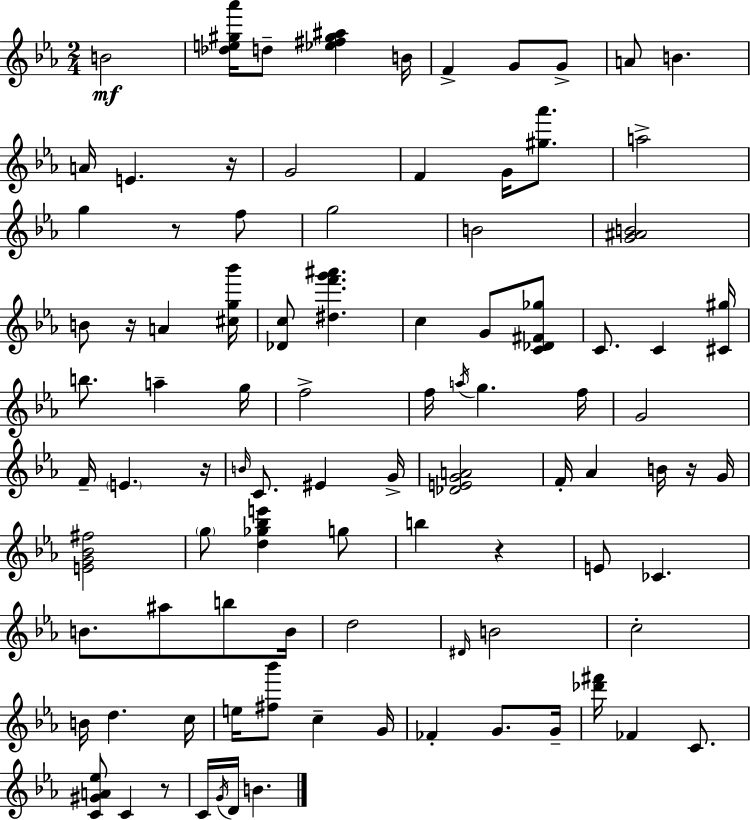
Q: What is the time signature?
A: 2/4